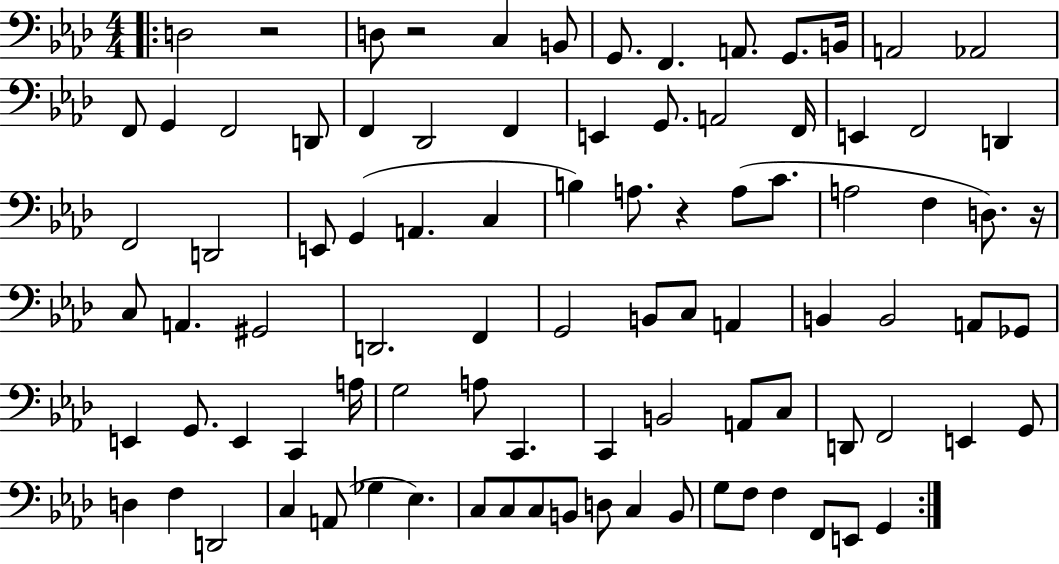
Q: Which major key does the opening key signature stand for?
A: Ab major